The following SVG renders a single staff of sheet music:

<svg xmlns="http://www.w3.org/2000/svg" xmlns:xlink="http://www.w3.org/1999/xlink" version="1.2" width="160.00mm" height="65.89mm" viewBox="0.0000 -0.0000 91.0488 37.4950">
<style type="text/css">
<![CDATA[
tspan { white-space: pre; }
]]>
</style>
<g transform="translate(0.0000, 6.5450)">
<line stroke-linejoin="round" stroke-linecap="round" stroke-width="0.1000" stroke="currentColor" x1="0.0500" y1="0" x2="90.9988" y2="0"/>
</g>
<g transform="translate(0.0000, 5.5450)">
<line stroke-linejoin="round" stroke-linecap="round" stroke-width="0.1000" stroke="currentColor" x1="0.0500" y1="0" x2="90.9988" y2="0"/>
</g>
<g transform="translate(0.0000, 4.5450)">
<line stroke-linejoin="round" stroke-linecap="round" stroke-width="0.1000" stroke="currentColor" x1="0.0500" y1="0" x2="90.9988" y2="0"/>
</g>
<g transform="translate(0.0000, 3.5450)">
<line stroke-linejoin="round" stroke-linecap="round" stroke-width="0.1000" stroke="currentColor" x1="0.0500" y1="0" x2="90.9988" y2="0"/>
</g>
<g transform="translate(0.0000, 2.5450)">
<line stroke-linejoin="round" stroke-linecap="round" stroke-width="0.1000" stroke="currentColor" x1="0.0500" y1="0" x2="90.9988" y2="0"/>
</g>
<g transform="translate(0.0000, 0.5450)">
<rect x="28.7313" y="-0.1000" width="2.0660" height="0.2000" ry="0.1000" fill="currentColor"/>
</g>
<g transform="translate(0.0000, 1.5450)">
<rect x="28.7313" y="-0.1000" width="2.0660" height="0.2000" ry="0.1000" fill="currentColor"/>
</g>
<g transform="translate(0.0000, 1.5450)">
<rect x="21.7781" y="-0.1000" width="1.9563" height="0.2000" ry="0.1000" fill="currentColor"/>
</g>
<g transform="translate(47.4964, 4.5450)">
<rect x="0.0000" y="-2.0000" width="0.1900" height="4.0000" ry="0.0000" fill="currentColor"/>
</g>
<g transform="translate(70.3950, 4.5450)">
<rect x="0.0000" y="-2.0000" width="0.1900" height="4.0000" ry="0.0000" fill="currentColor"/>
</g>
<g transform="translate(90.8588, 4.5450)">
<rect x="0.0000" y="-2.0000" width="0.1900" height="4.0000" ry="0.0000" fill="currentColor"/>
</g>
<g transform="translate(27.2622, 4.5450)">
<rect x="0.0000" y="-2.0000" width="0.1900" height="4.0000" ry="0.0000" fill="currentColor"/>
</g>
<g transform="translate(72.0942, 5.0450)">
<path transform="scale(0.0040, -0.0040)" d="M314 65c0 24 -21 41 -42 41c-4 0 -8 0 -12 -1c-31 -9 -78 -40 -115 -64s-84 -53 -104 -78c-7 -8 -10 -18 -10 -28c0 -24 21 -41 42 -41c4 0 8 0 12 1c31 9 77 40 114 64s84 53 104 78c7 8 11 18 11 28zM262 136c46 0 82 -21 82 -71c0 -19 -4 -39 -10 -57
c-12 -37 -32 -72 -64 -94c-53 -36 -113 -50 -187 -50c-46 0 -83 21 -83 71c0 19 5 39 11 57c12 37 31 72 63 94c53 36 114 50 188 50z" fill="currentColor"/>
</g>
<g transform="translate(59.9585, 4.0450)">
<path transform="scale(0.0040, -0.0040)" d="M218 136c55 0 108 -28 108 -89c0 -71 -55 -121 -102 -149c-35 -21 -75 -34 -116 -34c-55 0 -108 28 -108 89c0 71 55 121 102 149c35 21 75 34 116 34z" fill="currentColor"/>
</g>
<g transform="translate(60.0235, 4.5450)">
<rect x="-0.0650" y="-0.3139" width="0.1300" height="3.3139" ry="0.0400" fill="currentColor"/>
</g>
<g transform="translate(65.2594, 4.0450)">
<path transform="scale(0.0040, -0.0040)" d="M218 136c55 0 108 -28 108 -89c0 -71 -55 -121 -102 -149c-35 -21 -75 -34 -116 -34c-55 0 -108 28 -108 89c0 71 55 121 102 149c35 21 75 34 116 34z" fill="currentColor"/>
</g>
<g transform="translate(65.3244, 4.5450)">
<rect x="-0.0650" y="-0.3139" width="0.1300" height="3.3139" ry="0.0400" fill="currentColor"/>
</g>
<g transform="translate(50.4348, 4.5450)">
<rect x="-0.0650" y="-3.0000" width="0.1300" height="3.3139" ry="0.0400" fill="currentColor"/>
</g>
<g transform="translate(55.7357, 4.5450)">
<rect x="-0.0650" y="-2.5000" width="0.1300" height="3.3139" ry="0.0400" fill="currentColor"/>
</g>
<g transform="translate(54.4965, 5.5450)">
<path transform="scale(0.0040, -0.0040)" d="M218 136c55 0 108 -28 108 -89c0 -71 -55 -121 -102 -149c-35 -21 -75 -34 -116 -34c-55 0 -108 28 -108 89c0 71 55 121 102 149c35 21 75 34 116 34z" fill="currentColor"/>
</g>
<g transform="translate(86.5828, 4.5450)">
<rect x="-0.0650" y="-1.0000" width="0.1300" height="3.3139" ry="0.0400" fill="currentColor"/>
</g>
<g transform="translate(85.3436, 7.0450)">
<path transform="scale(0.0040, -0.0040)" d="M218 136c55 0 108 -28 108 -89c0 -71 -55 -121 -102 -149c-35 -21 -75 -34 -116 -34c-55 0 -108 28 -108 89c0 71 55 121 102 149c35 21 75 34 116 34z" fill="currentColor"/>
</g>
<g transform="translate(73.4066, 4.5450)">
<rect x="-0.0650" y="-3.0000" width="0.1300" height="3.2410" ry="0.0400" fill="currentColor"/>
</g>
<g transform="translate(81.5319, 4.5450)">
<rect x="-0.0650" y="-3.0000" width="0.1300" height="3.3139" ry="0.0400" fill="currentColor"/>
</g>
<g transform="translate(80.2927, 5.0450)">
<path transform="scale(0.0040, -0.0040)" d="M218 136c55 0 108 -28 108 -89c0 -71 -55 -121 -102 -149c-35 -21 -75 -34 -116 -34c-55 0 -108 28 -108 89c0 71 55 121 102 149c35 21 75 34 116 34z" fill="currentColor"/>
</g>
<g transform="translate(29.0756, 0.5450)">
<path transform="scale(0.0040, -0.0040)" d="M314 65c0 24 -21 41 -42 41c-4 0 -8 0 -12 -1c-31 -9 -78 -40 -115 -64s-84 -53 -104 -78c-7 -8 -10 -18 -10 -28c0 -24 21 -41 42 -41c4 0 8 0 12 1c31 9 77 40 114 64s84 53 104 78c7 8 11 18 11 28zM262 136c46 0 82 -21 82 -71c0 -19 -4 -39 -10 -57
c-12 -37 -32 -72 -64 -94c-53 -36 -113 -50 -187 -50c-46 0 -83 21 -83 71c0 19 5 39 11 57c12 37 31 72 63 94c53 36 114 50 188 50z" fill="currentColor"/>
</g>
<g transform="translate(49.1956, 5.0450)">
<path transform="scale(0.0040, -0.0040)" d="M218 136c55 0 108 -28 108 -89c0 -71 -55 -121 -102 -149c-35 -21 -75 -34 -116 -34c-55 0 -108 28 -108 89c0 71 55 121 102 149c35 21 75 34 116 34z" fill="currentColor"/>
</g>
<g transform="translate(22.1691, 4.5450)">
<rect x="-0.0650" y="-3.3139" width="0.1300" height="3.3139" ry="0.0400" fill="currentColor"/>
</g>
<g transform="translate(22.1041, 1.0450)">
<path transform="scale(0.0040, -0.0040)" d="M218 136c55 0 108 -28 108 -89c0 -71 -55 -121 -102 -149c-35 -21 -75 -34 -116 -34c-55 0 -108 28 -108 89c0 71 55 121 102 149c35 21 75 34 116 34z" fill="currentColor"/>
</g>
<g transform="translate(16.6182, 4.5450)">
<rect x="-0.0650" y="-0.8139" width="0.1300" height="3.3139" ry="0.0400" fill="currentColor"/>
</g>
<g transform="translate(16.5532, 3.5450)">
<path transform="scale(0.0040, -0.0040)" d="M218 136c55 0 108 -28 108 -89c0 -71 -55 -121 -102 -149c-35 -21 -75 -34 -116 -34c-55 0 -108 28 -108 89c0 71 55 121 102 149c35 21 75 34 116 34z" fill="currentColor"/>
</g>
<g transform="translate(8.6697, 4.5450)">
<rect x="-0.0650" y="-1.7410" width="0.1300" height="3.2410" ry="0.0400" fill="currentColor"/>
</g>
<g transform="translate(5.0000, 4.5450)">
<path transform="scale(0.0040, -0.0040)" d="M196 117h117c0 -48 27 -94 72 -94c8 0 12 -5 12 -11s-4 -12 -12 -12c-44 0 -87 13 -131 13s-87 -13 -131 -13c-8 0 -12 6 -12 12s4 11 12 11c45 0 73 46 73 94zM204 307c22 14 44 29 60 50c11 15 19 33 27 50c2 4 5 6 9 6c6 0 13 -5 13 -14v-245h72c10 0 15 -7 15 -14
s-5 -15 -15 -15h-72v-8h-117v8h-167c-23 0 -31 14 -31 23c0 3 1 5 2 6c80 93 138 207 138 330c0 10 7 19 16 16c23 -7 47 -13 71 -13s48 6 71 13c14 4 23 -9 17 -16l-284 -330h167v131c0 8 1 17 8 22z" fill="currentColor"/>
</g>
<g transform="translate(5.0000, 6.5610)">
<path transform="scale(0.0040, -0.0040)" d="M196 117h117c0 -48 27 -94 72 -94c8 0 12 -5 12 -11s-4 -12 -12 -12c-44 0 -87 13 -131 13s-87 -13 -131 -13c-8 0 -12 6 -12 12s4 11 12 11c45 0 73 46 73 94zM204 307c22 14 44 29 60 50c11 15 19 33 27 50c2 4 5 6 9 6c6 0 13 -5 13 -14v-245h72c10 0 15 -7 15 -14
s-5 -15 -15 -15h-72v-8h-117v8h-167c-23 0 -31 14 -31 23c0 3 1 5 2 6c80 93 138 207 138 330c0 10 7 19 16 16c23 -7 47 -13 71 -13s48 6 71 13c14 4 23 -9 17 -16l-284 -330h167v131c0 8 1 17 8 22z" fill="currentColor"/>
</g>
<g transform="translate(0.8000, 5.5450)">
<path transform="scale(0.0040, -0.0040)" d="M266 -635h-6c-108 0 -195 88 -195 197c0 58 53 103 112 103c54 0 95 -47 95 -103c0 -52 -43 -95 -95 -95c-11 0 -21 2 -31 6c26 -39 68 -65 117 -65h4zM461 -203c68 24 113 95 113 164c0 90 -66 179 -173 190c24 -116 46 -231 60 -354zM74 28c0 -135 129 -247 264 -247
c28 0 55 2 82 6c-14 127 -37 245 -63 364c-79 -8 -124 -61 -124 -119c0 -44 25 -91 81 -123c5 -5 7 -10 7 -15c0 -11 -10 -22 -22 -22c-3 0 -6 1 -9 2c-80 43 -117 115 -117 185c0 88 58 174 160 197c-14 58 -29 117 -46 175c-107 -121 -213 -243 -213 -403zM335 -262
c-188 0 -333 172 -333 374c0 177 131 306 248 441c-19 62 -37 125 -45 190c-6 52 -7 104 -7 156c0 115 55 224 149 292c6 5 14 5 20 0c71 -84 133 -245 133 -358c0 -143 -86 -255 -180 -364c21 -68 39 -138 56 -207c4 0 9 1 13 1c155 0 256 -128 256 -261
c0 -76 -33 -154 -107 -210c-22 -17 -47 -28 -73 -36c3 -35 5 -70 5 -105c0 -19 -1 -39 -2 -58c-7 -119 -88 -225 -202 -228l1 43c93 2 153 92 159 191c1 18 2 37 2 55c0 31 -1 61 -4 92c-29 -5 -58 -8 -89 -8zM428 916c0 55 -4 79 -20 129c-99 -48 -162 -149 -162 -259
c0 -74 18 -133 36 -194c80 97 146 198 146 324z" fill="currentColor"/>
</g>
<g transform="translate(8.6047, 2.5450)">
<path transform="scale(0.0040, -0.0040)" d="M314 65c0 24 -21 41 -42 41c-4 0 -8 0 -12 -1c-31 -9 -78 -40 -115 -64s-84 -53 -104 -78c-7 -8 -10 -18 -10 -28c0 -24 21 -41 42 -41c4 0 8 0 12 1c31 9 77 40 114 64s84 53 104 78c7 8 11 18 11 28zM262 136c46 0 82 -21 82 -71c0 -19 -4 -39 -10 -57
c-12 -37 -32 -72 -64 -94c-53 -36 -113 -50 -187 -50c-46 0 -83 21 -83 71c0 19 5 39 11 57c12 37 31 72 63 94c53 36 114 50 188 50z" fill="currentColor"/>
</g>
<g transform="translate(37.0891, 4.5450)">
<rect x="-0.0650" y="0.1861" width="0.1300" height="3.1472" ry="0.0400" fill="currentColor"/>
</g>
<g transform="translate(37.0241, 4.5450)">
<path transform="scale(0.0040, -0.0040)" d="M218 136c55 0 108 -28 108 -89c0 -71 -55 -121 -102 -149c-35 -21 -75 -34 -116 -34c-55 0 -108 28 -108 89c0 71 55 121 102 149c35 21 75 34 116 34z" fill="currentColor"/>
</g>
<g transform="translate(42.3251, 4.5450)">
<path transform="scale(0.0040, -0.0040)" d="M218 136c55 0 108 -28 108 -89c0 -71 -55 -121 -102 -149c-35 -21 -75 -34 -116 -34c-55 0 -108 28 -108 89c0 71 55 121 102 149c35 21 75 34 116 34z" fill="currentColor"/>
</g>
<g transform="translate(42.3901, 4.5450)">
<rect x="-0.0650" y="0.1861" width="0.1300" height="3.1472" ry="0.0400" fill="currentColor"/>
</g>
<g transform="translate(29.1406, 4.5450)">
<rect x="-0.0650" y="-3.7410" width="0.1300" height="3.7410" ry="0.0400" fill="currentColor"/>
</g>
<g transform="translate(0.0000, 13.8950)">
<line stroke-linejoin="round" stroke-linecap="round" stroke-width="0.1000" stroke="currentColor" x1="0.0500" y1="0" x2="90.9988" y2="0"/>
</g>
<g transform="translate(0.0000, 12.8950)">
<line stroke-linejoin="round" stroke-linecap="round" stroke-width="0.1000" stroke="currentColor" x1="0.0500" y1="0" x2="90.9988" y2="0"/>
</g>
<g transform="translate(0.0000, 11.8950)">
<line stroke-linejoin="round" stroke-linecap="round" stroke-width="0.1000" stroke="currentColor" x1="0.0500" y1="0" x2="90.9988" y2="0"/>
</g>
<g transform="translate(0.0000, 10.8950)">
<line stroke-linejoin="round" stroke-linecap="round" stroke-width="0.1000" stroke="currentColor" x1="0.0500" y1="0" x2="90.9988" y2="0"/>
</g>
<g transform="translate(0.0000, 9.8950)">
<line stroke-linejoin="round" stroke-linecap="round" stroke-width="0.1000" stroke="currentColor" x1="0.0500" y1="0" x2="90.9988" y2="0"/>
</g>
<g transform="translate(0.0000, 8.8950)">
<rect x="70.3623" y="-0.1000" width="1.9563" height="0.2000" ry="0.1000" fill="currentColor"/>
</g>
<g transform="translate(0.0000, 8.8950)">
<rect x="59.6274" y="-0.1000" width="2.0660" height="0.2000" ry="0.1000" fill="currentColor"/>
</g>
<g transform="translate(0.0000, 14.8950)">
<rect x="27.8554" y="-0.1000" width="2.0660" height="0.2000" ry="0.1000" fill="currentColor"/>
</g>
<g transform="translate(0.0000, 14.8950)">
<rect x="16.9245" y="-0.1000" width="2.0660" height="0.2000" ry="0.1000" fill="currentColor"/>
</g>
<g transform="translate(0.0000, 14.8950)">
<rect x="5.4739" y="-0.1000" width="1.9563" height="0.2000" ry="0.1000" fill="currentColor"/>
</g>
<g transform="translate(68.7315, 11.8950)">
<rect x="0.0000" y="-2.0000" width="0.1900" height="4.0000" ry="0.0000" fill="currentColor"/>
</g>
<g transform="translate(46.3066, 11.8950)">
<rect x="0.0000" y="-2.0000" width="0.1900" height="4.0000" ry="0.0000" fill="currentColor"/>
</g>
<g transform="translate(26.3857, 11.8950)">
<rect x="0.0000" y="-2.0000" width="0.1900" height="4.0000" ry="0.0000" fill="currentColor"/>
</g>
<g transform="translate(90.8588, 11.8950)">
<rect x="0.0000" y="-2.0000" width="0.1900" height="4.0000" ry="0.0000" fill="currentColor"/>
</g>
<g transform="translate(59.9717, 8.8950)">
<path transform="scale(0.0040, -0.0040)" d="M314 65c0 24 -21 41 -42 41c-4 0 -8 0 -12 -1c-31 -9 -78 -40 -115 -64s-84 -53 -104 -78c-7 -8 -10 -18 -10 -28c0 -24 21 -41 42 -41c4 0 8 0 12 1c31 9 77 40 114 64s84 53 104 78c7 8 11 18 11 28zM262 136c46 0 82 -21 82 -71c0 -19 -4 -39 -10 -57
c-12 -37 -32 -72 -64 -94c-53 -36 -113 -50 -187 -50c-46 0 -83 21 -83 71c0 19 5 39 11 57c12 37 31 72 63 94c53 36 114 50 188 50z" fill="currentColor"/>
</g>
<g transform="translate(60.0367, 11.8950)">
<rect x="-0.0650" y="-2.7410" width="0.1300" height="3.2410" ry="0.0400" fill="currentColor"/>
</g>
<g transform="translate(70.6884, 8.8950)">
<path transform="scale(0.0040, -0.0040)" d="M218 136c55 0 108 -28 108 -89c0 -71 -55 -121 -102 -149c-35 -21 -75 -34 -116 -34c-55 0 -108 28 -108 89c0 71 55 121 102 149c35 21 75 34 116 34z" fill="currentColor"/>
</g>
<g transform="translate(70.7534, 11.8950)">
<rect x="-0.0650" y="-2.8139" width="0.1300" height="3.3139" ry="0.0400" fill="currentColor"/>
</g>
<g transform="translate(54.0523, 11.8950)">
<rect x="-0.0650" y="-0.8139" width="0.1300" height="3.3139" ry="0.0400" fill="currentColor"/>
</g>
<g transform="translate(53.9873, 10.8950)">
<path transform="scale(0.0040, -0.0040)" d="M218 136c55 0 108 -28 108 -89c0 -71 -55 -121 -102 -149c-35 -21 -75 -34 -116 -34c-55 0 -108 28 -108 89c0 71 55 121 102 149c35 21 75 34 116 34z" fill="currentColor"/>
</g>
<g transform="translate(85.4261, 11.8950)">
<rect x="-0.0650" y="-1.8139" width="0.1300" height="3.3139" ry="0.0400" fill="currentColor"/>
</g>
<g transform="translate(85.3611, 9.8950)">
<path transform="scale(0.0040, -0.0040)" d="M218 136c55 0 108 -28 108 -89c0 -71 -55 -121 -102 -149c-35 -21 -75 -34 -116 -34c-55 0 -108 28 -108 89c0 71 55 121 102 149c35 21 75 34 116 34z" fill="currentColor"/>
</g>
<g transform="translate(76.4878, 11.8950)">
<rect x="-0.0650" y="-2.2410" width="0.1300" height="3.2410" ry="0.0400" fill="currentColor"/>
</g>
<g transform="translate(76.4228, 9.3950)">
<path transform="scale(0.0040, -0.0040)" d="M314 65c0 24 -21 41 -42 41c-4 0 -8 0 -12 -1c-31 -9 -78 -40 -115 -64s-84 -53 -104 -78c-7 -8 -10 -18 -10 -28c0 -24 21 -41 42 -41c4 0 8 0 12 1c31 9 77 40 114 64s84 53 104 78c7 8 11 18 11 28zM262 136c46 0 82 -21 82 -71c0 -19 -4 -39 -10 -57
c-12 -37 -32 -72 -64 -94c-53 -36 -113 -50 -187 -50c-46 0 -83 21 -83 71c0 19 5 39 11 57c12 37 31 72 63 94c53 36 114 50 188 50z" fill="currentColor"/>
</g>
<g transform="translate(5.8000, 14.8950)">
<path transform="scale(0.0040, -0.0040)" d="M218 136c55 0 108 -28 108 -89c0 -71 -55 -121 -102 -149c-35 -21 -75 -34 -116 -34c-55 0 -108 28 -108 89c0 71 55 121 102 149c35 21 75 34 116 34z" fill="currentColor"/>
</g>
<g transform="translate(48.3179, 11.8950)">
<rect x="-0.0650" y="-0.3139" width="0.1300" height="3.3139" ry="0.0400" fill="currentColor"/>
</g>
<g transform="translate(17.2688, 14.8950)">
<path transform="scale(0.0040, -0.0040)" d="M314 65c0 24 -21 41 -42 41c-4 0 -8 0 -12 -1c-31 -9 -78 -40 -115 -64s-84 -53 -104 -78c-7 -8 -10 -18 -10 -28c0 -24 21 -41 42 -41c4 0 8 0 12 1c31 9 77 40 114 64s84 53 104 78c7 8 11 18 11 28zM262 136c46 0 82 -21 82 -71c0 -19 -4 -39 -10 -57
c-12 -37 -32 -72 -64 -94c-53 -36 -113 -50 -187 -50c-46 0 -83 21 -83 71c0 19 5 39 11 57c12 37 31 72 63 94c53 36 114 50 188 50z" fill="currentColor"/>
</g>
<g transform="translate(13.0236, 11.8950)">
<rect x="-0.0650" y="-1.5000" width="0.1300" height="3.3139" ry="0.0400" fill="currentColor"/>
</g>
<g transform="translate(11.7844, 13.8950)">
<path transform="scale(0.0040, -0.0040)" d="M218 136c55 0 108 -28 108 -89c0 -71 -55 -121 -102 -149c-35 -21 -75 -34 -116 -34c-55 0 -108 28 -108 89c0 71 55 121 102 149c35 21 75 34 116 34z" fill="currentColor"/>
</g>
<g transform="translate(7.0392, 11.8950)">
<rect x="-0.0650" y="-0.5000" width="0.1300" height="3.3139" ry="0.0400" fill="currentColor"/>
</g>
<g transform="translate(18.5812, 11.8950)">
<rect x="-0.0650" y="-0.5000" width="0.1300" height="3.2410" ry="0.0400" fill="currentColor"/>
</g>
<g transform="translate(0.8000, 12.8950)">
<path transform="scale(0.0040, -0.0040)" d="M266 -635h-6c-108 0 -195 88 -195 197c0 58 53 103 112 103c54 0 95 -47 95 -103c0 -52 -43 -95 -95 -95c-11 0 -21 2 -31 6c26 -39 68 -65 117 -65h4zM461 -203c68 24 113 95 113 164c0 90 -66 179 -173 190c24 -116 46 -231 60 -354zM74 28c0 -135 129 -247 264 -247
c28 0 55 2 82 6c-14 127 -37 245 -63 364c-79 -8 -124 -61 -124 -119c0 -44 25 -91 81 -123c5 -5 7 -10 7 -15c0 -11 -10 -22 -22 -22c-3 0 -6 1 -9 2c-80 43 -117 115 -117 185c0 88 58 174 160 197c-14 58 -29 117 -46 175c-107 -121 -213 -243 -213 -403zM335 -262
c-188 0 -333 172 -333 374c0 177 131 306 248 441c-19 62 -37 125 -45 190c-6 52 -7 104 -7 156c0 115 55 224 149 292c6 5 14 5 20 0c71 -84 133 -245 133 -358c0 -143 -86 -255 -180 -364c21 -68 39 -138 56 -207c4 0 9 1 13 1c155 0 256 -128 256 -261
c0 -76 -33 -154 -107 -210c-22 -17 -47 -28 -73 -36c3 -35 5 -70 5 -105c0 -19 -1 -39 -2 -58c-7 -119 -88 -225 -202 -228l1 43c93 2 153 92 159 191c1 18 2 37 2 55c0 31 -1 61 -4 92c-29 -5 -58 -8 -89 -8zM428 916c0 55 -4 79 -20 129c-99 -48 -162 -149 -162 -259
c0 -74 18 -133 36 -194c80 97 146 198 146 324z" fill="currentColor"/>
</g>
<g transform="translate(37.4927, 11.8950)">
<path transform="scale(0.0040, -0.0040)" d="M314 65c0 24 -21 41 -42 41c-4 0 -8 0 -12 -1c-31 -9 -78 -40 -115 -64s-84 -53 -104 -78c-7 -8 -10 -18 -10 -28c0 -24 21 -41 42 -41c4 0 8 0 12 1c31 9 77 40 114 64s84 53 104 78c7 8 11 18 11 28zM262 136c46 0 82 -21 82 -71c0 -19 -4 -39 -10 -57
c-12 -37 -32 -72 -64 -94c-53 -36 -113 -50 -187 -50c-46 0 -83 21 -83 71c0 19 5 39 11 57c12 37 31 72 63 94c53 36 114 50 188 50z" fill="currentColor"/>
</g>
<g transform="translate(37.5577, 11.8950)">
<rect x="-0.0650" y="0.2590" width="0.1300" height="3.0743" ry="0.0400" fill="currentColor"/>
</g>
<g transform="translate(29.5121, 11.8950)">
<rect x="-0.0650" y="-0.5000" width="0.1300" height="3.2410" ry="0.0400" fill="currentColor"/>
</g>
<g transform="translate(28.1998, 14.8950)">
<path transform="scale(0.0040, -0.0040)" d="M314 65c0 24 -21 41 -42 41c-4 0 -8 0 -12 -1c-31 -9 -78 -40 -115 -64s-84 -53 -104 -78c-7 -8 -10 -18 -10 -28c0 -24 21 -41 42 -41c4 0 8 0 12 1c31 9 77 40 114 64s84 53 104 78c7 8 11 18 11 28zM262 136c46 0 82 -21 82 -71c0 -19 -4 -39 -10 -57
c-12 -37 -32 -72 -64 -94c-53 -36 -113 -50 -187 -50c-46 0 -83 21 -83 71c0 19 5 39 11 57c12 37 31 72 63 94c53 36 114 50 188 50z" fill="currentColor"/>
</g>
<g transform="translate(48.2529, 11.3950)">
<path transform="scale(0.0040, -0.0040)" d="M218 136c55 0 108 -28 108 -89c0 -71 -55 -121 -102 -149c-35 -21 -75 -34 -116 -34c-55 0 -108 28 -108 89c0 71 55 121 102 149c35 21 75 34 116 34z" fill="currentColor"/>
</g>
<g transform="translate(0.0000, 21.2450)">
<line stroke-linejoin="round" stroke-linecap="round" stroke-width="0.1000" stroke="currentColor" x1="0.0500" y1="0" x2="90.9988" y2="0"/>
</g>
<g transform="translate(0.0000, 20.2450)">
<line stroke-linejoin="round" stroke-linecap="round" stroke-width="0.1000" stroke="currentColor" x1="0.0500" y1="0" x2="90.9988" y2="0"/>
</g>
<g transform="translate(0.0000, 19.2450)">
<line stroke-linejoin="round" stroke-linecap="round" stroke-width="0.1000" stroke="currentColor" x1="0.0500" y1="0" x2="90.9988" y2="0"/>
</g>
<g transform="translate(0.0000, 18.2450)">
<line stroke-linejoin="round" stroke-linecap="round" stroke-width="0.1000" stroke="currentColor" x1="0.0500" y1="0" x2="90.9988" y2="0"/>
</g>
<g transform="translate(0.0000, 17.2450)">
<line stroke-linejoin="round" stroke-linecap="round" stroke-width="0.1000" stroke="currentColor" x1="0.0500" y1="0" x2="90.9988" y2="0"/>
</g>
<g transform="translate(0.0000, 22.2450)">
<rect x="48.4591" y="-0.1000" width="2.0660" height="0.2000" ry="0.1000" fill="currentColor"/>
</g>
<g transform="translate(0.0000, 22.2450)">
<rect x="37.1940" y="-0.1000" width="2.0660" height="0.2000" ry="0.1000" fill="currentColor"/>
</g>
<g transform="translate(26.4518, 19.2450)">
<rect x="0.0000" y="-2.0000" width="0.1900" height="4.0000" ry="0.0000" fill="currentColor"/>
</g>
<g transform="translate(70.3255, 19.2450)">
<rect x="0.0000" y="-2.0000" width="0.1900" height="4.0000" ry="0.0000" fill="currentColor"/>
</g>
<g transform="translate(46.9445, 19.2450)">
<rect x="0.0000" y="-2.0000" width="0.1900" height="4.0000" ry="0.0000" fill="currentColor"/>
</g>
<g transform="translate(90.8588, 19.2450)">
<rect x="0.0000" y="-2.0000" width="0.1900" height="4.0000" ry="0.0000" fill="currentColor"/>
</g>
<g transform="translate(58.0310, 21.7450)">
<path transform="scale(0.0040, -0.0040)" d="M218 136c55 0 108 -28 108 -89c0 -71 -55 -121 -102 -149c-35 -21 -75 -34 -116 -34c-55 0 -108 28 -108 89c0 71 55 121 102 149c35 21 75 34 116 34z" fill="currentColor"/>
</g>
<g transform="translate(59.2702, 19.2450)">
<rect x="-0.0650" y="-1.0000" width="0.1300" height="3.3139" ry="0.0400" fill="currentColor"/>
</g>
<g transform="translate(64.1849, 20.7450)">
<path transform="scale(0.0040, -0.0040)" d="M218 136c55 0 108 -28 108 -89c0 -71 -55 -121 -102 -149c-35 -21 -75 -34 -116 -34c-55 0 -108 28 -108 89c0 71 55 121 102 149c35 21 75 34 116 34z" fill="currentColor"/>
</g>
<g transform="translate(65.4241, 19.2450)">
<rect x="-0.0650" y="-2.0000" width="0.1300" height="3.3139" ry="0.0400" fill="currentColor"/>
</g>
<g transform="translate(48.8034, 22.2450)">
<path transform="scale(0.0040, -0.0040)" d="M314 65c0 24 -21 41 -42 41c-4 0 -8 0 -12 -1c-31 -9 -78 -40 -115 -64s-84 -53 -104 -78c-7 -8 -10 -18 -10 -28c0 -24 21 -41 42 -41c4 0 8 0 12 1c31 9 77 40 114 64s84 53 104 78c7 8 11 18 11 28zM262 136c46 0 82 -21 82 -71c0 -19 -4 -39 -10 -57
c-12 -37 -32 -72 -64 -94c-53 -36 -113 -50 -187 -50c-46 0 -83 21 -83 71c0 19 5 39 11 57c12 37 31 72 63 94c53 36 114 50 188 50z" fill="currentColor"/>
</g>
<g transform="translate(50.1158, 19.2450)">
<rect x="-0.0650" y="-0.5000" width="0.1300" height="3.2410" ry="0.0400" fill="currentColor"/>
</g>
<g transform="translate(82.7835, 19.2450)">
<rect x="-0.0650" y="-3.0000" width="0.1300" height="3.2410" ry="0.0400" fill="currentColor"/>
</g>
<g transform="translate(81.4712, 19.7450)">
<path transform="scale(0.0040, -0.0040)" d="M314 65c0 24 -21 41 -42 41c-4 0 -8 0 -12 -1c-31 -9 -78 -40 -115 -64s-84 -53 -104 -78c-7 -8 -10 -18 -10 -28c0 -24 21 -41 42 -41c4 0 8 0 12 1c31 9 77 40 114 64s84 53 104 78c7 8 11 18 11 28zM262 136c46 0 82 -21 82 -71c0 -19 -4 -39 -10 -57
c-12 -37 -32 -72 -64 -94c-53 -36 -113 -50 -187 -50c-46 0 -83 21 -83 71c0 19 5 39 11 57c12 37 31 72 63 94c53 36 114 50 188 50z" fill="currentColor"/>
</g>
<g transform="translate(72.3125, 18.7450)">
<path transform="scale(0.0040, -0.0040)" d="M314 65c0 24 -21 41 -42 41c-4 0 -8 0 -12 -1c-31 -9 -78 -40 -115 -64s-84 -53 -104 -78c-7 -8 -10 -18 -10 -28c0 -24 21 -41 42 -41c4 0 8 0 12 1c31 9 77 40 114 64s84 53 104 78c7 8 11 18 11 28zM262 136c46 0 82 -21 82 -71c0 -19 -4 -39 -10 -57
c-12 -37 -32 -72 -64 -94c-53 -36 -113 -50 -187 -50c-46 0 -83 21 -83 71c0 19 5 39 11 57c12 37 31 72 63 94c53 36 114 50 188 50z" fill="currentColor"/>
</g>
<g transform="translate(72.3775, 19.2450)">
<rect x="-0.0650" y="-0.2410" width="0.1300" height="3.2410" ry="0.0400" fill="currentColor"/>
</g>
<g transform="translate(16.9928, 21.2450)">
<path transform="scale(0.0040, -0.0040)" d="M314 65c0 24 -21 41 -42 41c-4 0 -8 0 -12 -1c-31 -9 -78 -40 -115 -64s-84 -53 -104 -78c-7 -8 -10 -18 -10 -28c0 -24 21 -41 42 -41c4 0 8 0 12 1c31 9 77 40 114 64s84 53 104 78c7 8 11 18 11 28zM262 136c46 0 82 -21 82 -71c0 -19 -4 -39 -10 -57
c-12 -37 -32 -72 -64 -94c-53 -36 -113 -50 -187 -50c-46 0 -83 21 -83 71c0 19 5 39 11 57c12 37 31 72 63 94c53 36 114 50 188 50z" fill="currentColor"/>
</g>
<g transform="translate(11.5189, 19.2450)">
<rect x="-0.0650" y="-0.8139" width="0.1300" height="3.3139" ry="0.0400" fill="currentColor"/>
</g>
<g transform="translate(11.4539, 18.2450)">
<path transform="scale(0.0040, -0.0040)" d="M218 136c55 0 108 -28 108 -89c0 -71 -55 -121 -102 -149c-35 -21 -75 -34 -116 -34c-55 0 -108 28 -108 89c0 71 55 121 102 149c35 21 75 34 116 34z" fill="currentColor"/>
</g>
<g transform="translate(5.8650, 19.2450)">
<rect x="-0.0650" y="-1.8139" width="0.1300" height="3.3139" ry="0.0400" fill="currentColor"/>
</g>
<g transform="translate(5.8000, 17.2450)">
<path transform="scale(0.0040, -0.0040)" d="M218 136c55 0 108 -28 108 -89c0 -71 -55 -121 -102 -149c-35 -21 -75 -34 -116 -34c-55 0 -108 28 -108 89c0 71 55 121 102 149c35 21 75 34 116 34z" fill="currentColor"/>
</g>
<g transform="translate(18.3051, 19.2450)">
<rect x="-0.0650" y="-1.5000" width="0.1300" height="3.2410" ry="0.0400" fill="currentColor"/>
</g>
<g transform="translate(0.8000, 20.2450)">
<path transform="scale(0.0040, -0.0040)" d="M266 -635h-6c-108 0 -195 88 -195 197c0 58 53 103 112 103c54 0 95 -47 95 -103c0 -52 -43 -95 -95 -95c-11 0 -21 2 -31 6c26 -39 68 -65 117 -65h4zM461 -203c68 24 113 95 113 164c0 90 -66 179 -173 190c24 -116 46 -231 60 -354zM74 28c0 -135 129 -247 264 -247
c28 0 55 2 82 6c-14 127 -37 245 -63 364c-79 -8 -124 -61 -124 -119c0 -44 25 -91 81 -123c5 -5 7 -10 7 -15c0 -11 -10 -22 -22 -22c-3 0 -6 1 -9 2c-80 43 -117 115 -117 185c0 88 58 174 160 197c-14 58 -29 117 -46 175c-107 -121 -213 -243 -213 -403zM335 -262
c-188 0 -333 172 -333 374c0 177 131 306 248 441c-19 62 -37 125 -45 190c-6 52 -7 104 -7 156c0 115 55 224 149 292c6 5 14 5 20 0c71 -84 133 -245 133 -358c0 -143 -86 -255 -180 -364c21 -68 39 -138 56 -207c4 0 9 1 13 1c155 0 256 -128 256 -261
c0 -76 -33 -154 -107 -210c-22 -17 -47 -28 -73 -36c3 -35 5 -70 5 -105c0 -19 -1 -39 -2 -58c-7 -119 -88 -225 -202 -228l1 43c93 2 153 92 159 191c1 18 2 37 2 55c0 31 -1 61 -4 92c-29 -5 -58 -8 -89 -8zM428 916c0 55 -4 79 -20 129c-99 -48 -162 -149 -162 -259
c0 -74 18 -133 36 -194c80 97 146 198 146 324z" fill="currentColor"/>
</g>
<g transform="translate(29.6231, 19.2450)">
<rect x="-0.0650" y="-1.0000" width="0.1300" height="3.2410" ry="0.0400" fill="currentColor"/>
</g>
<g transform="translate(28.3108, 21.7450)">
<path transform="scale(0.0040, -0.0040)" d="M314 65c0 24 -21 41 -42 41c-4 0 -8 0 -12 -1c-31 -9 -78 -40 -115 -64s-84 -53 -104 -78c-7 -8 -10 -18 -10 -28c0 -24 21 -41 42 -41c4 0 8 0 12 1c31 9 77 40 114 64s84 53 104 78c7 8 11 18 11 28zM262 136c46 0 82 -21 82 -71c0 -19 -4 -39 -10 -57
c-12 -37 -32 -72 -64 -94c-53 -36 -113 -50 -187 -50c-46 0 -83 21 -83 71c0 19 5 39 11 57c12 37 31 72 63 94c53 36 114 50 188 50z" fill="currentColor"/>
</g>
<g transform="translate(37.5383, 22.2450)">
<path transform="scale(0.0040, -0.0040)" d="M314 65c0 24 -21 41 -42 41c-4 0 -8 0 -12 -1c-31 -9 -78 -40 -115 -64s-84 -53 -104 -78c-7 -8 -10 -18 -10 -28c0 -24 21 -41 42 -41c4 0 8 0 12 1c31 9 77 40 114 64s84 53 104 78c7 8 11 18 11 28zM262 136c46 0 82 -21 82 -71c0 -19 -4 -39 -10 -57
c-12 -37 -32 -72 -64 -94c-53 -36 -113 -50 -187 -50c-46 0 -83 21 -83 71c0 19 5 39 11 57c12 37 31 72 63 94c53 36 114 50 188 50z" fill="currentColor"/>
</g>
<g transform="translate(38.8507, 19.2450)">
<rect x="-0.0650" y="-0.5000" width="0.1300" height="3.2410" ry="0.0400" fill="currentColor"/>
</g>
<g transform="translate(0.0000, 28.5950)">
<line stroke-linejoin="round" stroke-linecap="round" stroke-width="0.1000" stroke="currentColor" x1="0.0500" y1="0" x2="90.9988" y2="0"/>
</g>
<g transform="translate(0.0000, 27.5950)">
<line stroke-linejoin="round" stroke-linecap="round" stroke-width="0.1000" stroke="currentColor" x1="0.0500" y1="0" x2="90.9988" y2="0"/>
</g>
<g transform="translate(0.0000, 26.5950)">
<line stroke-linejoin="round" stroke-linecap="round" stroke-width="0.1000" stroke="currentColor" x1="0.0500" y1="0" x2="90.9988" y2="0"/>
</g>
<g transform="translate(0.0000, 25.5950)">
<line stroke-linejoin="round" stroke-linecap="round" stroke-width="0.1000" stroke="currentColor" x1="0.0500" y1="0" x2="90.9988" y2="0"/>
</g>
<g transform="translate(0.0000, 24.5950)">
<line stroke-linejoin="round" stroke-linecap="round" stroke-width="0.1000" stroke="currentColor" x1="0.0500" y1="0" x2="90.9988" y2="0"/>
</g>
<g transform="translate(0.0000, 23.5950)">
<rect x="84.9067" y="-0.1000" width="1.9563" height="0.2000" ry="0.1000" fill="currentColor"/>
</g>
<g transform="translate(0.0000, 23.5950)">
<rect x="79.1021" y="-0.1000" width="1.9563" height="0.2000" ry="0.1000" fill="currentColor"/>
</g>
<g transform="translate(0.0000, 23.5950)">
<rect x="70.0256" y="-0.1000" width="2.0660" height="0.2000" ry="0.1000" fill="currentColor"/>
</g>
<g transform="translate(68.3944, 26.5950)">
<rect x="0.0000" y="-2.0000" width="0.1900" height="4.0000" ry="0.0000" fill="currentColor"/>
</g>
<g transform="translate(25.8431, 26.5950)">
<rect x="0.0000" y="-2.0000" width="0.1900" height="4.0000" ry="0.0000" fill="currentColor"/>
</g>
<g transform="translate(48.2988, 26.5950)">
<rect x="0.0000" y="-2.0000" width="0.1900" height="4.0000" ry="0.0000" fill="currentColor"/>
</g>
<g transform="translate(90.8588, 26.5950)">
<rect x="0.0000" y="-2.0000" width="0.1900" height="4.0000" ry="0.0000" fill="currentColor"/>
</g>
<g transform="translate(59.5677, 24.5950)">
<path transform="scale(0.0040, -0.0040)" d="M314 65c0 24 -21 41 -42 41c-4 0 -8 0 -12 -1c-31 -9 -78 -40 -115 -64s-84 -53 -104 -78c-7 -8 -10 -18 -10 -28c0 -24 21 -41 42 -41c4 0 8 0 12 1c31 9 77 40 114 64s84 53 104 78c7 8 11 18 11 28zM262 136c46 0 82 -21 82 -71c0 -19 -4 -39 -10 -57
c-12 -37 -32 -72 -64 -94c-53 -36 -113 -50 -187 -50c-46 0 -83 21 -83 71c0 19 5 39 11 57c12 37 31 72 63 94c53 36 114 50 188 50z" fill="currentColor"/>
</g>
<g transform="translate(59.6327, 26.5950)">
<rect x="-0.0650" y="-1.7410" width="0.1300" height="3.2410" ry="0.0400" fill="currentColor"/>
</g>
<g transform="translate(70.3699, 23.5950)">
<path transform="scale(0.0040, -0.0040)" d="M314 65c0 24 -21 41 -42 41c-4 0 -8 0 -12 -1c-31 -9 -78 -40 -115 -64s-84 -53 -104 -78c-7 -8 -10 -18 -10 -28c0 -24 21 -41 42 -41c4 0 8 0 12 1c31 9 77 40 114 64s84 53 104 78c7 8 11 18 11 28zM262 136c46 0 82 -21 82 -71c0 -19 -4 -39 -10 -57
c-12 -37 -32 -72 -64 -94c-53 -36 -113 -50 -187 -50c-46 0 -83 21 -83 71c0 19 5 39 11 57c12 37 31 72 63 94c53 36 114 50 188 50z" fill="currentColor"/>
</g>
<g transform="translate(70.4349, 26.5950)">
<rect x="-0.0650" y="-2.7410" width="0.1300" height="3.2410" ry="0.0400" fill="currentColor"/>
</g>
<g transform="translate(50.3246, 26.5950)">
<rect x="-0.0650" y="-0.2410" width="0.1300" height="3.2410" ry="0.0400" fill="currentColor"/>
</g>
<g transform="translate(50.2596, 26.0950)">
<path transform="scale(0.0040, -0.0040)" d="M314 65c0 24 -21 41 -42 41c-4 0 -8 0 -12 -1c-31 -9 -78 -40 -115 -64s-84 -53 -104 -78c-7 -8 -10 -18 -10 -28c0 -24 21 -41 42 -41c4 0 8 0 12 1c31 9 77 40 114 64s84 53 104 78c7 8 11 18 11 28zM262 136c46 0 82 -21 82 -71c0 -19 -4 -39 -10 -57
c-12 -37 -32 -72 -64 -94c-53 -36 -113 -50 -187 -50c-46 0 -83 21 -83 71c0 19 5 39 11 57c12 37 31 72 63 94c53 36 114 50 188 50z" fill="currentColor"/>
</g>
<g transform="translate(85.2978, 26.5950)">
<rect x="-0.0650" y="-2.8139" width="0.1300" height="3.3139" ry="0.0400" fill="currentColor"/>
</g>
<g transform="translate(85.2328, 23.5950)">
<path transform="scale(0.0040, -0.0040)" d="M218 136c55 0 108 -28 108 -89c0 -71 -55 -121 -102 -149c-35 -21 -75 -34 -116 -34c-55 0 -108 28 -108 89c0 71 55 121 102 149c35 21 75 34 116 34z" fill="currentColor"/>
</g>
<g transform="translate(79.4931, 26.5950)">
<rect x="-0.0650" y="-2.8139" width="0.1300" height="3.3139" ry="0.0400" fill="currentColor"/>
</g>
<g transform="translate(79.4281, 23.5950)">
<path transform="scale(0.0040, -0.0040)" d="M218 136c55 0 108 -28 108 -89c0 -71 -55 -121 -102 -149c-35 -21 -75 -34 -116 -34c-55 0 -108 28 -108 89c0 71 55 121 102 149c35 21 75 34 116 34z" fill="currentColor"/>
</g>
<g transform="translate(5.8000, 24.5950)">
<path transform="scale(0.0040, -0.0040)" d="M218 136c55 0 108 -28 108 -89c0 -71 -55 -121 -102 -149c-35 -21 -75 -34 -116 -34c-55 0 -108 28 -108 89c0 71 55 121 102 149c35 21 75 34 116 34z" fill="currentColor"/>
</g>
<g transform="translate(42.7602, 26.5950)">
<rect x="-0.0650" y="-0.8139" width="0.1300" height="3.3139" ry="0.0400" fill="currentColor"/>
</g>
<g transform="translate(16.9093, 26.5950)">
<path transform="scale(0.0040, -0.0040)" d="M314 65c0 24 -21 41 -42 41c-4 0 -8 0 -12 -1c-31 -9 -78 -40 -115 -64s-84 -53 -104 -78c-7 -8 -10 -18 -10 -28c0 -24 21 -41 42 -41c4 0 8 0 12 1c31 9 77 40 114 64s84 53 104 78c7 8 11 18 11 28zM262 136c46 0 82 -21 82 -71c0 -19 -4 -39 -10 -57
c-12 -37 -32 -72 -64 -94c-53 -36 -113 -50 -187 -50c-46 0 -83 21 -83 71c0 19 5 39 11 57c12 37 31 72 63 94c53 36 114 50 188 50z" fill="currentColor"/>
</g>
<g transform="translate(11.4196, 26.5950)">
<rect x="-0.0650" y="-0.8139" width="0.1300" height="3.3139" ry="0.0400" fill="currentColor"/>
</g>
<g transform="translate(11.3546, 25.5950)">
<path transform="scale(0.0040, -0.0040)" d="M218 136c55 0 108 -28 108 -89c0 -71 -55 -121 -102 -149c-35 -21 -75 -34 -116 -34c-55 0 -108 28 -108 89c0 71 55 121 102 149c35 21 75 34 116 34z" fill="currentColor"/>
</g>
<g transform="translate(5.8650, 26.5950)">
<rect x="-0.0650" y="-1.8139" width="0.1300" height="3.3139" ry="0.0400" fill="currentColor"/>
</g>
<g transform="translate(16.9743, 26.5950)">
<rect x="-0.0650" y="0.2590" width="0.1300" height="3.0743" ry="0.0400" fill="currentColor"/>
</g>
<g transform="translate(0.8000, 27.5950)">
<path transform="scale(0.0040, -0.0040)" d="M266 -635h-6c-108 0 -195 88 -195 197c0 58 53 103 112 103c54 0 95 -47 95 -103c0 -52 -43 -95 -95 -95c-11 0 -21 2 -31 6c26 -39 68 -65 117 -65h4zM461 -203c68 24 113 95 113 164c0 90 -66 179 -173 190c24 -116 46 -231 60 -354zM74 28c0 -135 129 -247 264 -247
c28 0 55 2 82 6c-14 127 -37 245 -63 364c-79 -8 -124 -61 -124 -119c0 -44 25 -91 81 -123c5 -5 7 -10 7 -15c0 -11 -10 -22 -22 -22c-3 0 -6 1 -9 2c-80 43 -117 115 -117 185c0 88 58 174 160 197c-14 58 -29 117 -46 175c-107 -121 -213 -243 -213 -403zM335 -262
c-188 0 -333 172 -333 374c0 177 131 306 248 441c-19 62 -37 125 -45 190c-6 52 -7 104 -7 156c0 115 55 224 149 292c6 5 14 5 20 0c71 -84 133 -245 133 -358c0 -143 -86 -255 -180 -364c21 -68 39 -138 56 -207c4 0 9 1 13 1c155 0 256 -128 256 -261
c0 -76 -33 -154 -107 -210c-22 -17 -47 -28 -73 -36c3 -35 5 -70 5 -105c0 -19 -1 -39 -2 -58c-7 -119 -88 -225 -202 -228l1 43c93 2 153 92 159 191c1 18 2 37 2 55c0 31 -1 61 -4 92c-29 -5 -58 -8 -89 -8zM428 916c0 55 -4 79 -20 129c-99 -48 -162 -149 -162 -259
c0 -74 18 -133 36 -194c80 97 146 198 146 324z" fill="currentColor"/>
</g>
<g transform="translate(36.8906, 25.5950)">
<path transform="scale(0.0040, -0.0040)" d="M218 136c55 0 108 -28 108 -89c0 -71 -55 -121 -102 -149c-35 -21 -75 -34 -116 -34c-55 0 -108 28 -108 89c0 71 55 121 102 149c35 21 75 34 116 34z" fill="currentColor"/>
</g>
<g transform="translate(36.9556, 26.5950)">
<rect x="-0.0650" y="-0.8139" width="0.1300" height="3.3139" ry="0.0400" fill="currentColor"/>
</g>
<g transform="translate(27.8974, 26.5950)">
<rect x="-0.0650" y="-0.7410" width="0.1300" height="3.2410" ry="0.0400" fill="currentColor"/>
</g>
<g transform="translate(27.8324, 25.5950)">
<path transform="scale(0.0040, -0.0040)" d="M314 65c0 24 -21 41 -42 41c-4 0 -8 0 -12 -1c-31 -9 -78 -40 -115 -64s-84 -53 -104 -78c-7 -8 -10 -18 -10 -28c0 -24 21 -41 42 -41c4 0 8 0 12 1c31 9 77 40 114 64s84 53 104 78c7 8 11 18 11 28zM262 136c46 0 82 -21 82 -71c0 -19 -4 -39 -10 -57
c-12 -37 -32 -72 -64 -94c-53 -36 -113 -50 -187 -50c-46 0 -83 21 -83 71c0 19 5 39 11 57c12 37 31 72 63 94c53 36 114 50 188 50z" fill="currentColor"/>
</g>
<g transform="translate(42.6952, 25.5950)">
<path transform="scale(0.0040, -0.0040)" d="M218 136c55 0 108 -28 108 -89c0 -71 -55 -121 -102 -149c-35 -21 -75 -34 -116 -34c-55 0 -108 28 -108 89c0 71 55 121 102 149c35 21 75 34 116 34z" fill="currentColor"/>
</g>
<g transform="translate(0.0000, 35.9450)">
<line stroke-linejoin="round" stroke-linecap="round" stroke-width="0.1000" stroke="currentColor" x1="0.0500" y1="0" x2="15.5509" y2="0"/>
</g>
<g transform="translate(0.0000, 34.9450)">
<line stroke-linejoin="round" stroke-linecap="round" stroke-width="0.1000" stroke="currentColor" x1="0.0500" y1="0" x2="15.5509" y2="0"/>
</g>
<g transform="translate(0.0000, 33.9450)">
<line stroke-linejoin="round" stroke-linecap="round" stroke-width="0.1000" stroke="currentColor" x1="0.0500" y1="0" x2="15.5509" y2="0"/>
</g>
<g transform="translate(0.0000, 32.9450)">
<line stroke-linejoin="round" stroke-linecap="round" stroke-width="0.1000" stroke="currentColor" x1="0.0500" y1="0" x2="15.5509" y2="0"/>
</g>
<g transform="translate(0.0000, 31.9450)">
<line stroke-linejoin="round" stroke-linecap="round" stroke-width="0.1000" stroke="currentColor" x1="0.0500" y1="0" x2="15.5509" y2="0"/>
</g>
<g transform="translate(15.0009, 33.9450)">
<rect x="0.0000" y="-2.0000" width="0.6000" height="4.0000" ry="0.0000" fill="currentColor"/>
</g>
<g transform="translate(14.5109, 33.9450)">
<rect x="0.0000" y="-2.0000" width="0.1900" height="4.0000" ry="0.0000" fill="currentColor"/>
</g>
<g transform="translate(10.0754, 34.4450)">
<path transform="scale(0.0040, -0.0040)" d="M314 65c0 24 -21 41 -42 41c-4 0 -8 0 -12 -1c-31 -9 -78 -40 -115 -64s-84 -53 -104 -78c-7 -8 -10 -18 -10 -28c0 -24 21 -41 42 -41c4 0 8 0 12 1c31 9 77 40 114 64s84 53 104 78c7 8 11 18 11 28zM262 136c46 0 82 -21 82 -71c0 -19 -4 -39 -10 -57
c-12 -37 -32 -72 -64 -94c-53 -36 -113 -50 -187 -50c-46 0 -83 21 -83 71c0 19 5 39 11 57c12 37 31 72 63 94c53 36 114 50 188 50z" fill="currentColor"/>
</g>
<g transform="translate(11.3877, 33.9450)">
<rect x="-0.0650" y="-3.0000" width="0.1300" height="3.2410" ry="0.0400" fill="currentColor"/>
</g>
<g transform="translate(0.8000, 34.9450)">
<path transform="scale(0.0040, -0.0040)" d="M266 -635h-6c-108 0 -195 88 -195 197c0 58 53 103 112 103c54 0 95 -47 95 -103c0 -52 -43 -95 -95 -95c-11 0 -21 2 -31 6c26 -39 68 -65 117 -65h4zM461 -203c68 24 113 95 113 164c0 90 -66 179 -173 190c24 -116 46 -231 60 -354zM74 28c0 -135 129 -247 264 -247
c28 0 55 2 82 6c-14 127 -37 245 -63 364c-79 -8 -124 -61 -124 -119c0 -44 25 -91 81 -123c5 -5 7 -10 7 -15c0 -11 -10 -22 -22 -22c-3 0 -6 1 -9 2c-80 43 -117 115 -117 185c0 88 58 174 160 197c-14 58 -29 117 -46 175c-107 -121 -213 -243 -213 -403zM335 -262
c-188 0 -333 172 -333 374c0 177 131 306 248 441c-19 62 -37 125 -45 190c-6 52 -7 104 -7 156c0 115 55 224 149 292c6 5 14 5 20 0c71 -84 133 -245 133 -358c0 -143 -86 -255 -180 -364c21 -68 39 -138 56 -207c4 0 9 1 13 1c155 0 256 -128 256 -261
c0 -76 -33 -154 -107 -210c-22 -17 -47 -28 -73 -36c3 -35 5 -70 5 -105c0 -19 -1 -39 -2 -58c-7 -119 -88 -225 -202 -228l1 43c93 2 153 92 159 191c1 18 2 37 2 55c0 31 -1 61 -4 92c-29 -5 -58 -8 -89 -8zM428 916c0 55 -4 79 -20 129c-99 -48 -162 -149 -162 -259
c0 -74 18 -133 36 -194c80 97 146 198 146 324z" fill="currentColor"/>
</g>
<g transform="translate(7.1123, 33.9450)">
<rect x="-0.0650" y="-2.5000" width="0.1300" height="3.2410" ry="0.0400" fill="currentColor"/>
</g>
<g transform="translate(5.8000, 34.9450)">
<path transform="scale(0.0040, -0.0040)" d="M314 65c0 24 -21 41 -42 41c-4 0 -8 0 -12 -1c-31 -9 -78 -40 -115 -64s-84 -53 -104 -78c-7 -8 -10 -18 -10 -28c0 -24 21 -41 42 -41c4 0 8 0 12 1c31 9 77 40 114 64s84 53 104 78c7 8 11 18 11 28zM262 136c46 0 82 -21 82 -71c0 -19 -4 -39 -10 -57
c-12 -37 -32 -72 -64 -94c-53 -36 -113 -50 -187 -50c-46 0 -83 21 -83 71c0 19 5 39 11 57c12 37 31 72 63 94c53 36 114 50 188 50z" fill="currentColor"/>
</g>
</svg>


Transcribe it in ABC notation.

X:1
T:
M:4/4
L:1/8
K:C
f4 d2 b2 | c'4 B2 B2 | A2 G2 c2 c2 | A4 A2 D2 |
C2 E2 C4 | C4 B4 | c2 d2 a4 | a2 g4 f2 |
f2 d2 E4 | D4 C4 | C4 D2 F2 | c4 A4 |
f2 d2 B4 | d4 d2 d2 | c4 f4 | a4 a2 a2 |
G4 A4 |]